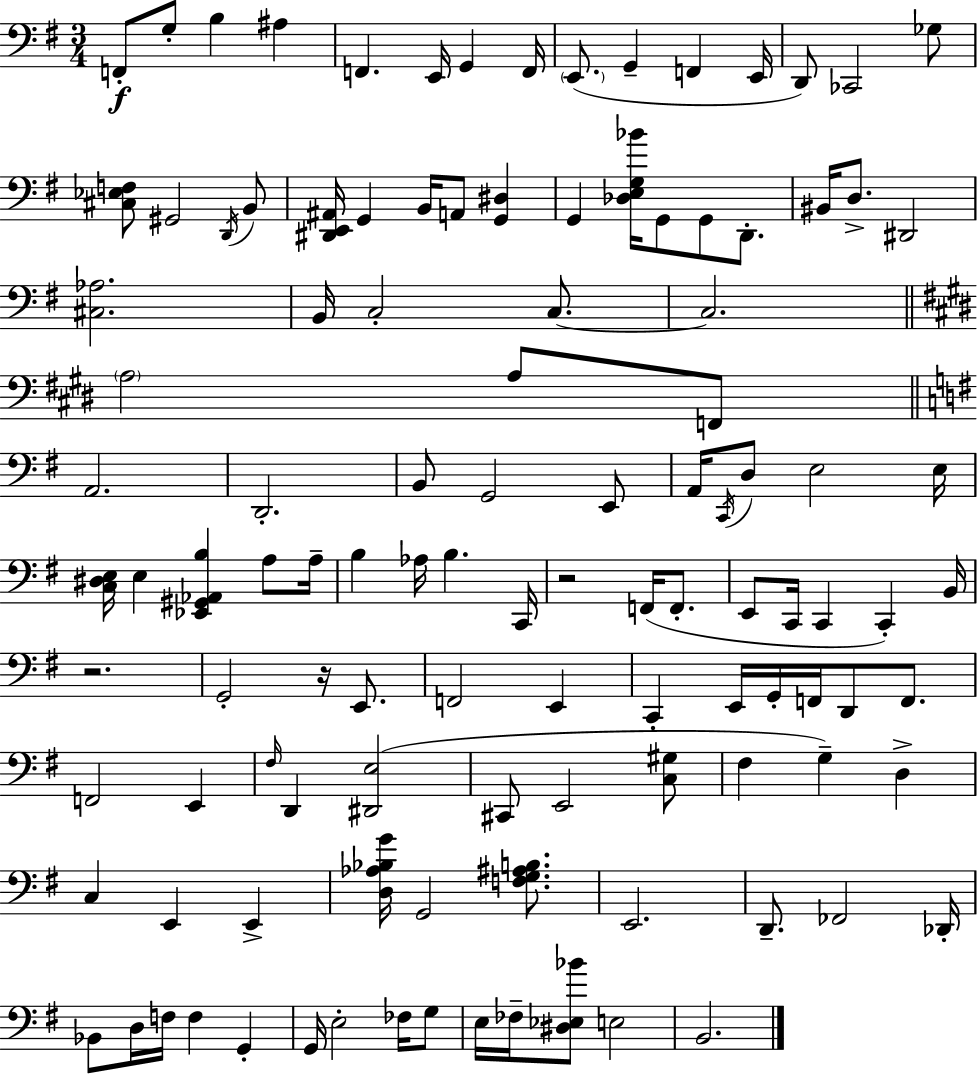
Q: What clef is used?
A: bass